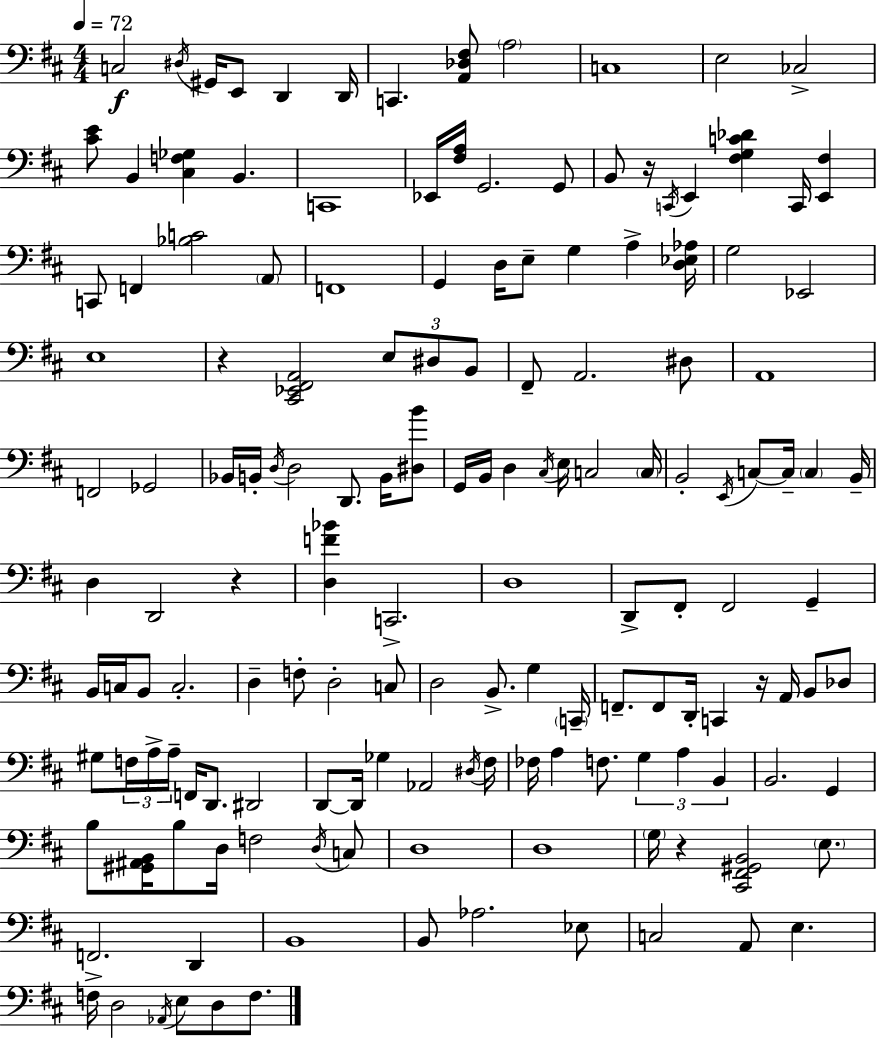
X:1
T:
M:4/4
L:1/8
Q:1/4=72
K:D clef=bass
!f!=C,4 {/^D,/2} ^G,,/2 E,, =D,,2 =D,,/2 | =C,,3 [A,,_D,F,] A,4 | =C,8 | E,4 !accent!_C,4 |
[CE] B,,2 [C,=F,_G,]2 B,,3 | =C,,8 | _E,,/2 [F,A,]/2 G,,6 G,, | B,, z/2 {/=C,,/2} E,,2 [F,G,=C_D]2 =C,,/2 [E,,F,]2 |
=C,, =F,,2 [_B,=C]4 A,, | =F,,8 | G,,2 D,/2 !tenuto!E, G,2 !accent!A,2 [D,_E,_A,]/2 | G,4 _E,,4 |
E,8 | z2 [C,,_E,,F,,A,,]4 (3=E, ^D, B,, | !tenuto!F,, A,,6 ^D, | A,,8 |
=F,,4 _G,,4 | _B,,/2 .=B,,/2 {/D,/2} D,4 D,,3/2 =B,,/2 [^D,=B] | G,,/2 B,,/2 D,2 {/C,/2} E,/2 =C,4 =C,/2 | .B,,4 {/E,,/2} =C,- !tenuto!=C,/2 =C,2 !tenuto!B,,/2 |
D,2 D,,4 z2 | [D,=F_B]2 !accent!=C,,6 | D,8 | !accent!D,, .F,, F,,4 !tenuto!G,,2 |
B,,/2 =C,/2 B,, .=C,6 | !tenuto!D,2 .=F, .D,4 =C, | D,4 !accent!B,,3/2 G,2 !tenuto!=C,,/2 | !tenuto!=F,,3/2 =F,, .D,,/2 =C,,2 z/2 A,,/2 B,, _D, |
^G, (3=F,/2 !accent!A,/2 !tenuto!A,/2 =F,,/2 D,,3/2 ^D,,4 | D,,- D,,/2 _G,2 _A,,4 {/^D,/2} F,/2 | _F,/2 A,2 =F,3/2 (3G,2 A,2 B,,2 | B,,6 G,,2 |
B, [^G,,^A,,B,,]/2 B, D,/2 =F,4 {/D,/2} =C, | D,8 | D,8 | G,/2 z2 [C,,F,,^G,,B,,]4 E,3/2 |
!accent!=F,,6 D,,2 | B,,8 | B,, _A,6 _E, | =C,4 A,, E,3 |
=F,/2 D,4 {/_A,,/2} E, D, =F,3/2 |]